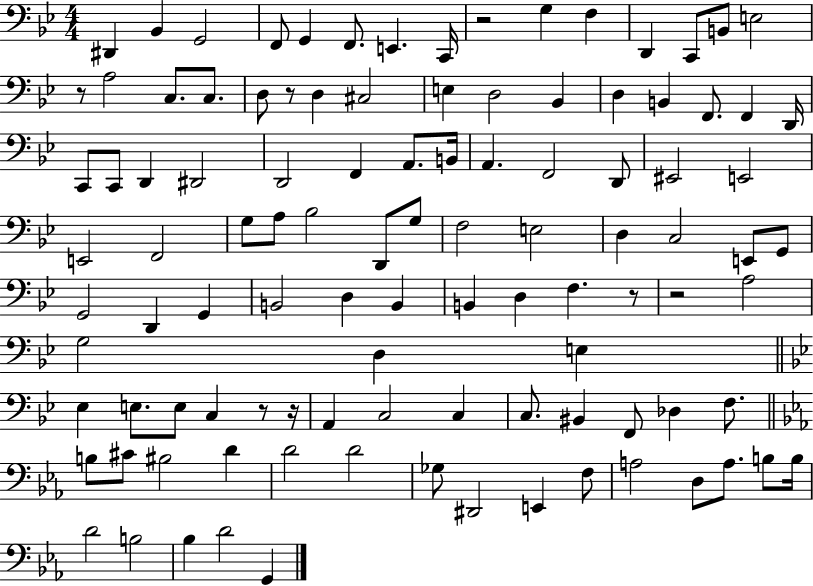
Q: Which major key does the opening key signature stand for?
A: Bb major